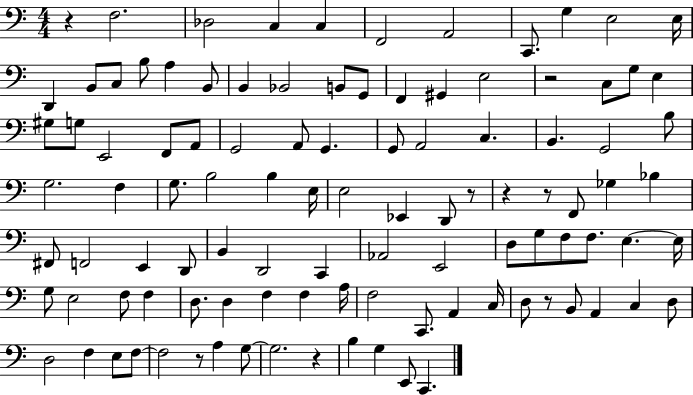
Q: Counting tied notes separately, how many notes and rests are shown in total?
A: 105